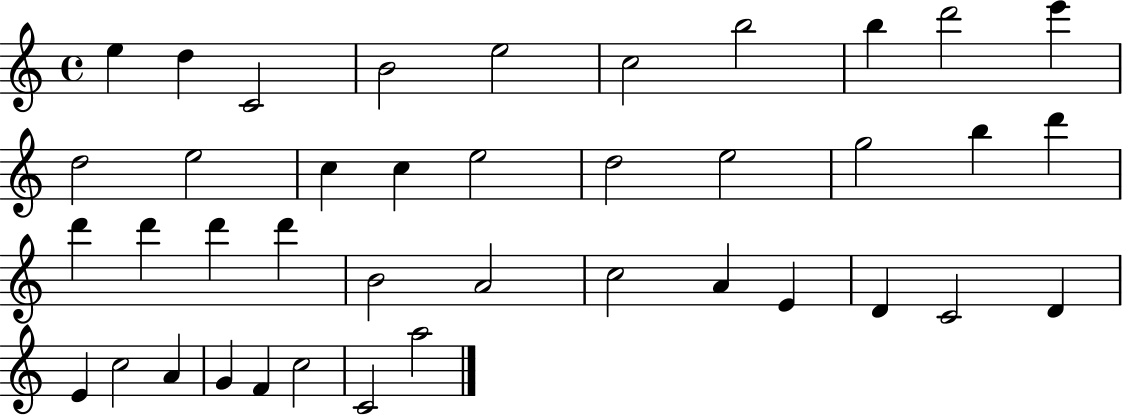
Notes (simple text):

E5/q D5/q C4/h B4/h E5/h C5/h B5/h B5/q D6/h E6/q D5/h E5/h C5/q C5/q E5/h D5/h E5/h G5/h B5/q D6/q D6/q D6/q D6/q D6/q B4/h A4/h C5/h A4/q E4/q D4/q C4/h D4/q E4/q C5/h A4/q G4/q F4/q C5/h C4/h A5/h